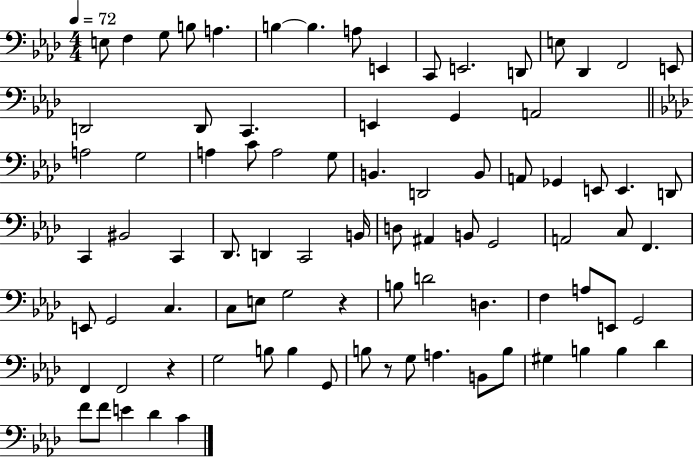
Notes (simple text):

E3/e F3/q G3/e B3/e A3/q. B3/q B3/q. A3/e E2/q C2/e E2/h. D2/e E3/e Db2/q F2/h E2/e D2/h D2/e C2/q. E2/q G2/q A2/h A3/h G3/h A3/q C4/e A3/h G3/e B2/q. D2/h B2/e A2/e Gb2/q E2/e E2/q. D2/e C2/q B#2/h C2/q Db2/e. D2/q C2/h B2/s D3/e A#2/q B2/e G2/h A2/h C3/e F2/q. E2/e G2/h C3/q. C3/e E3/e G3/h R/q B3/e D4/h D3/q. F3/q A3/e E2/e G2/h F2/q F2/h R/q G3/h B3/e B3/q G2/e B3/e R/e G3/e A3/q. B2/e B3/e G#3/q B3/q B3/q Db4/q F4/e F4/e E4/q Db4/q C4/q